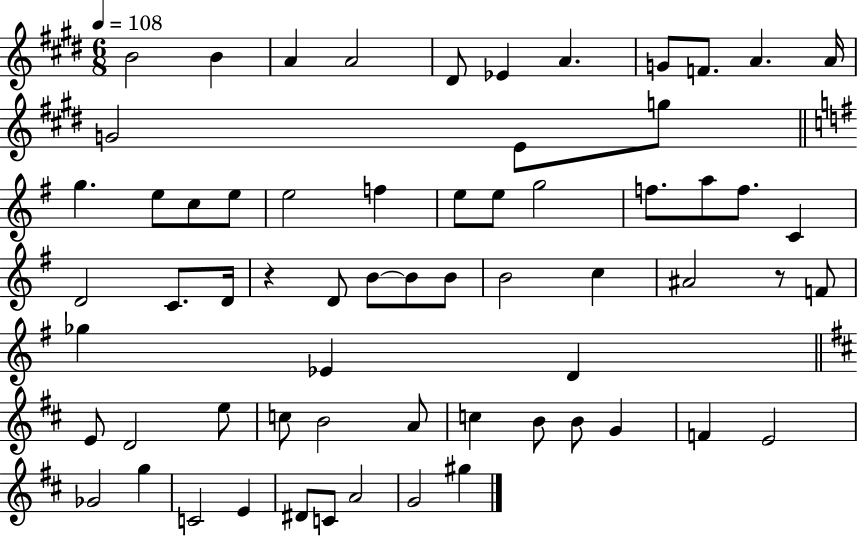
B4/h B4/q A4/q A4/h D#4/e Eb4/q A4/q. G4/e F4/e. A4/q. A4/s G4/h E4/e G5/e G5/q. E5/e C5/e E5/e E5/h F5/q E5/e E5/e G5/h F5/e. A5/e F5/e. C4/q D4/h C4/e. D4/s R/q D4/e B4/e B4/e B4/e B4/h C5/q A#4/h R/e F4/e Gb5/q Eb4/q D4/q E4/e D4/h E5/e C5/e B4/h A4/e C5/q B4/e B4/e G4/q F4/q E4/h Gb4/h G5/q C4/h E4/q D#4/e C4/e A4/h G4/h G#5/q